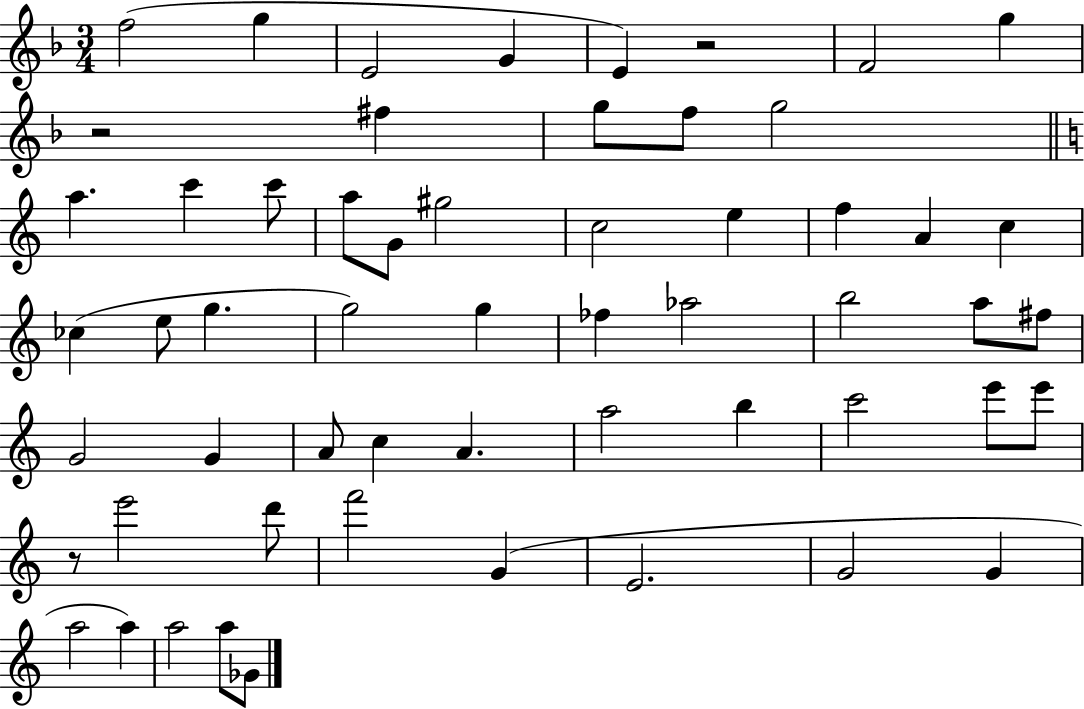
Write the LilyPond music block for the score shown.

{
  \clef treble
  \numericTimeSignature
  \time 3/4
  \key f \major
  f''2( g''4 | e'2 g'4 | e'4) r2 | f'2 g''4 | \break r2 fis''4 | g''8 f''8 g''2 | \bar "||" \break \key a \minor a''4. c'''4 c'''8 | a''8 g'8 gis''2 | c''2 e''4 | f''4 a'4 c''4 | \break ces''4( e''8 g''4. | g''2) g''4 | fes''4 aes''2 | b''2 a''8 fis''8 | \break g'2 g'4 | a'8 c''4 a'4. | a''2 b''4 | c'''2 e'''8 e'''8 | \break r8 e'''2 d'''8 | f'''2 g'4( | e'2. | g'2 g'4 | \break a''2 a''4) | a''2 a''8 ges'8 | \bar "|."
}